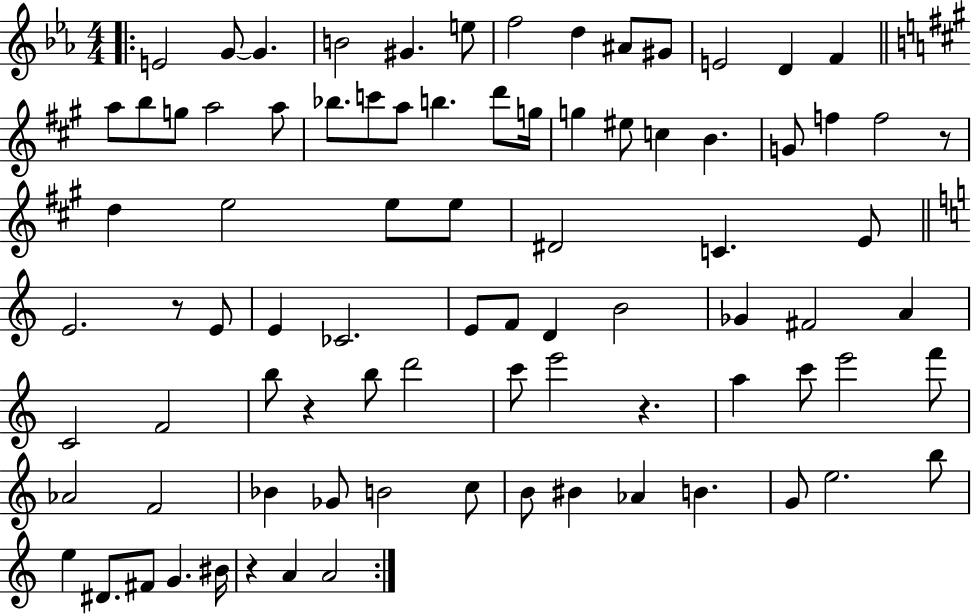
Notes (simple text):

E4/h G4/e G4/q. B4/h G#4/q. E5/e F5/h D5/q A#4/e G#4/e E4/h D4/q F4/q A5/e B5/e G5/e A5/h A5/e Bb5/e. C6/e A5/e B5/q. D6/e G5/s G5/q E#5/e C5/q B4/q. G4/e F5/q F5/h R/e D5/q E5/h E5/e E5/e D#4/h C4/q. E4/e E4/h. R/e E4/e E4/q Cb4/h. E4/e F4/e D4/q B4/h Gb4/q F#4/h A4/q C4/h F4/h B5/e R/q B5/e D6/h C6/e E6/h R/q. A5/q C6/e E6/h F6/e Ab4/h F4/h Bb4/q Gb4/e B4/h C5/e B4/e B#4/q Ab4/q B4/q. G4/e E5/h. B5/e E5/q D#4/e. F#4/e G4/q. B#4/s R/q A4/q A4/h